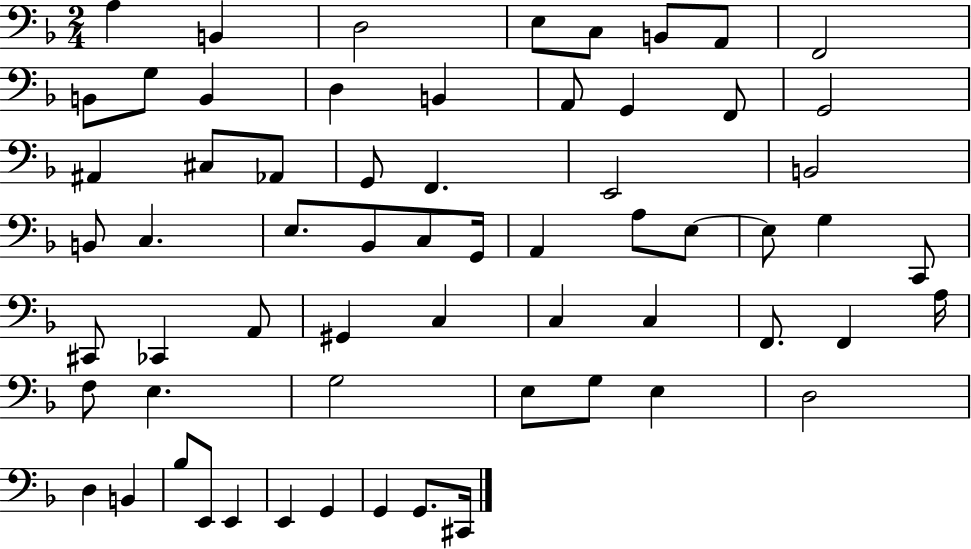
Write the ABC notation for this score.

X:1
T:
M:2/4
L:1/8
K:F clef=bass
A,2 =B,,2 | D,4 | E, C, =B,, A,, | F,,4 |
=B,, G, =B,,2 | D,2 =B,,2 | A,, G,,2 F,, | G,,4 |
^A,,2 ^C, _A,, | G,, F,,3 | E,,4 | =B,,4 |
=B,, C,3 | E,3/2 B,, C, G,,/2 | A,,2 A, E,- | E, G,2 C,, |
^C,, _C,,2 A,, | ^G,,2 C,2 | C,2 C,2 | F,,3/2 F,,2 A,/2 |
F, E,3 | G,4 | E, G, E,2 | D,4 |
D,2 =B,,2 | B, E,, E,,2 | E,,2 G,,2 | G,,2 G,,3/2 ^C,,/2 |]